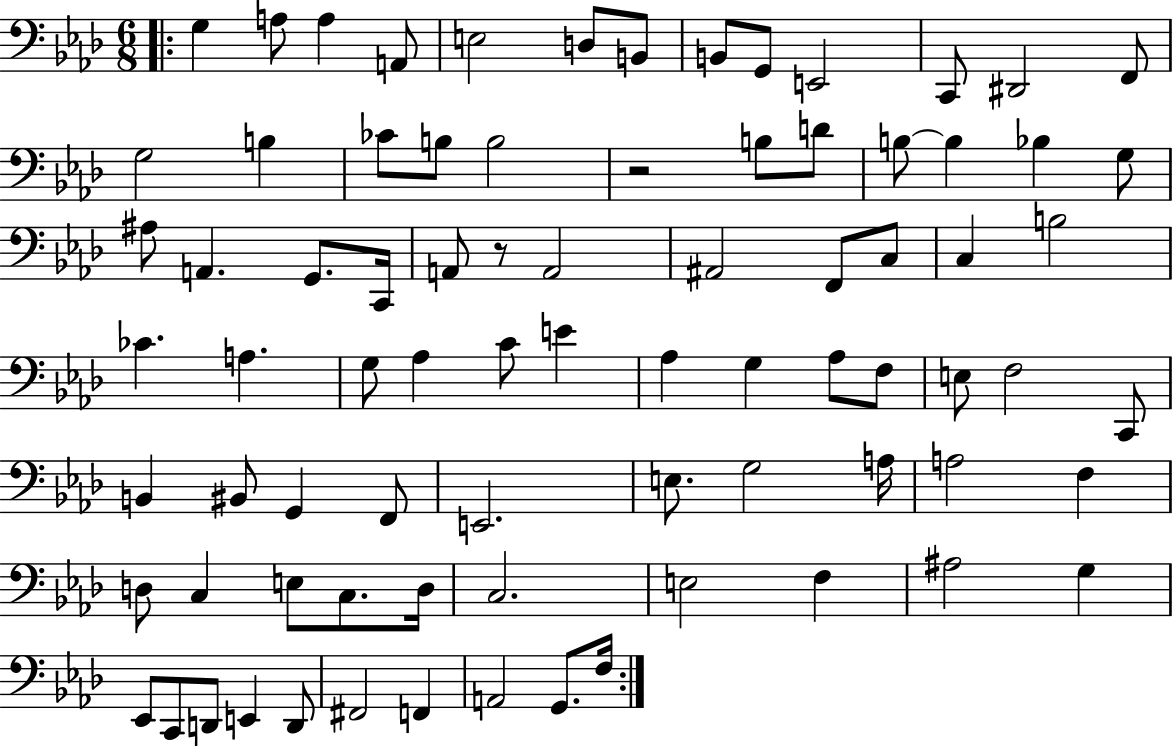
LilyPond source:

{
  \clef bass
  \numericTimeSignature
  \time 6/8
  \key aes \major
  \repeat volta 2 { \bar ".|:" g4 a8 a4 a,8 | e2 d8 b,8 | b,8 g,8 e,2 | c,8 dis,2 f,8 | \break g2 b4 | ces'8 b8 b2 | r2 b8 d'8 | b8~ b4 bes4 g8 | \break ais8 a,4. g,8. c,16 | a,8 r8 a,2 | ais,2 f,8 c8 | c4 b2 | \break ces'4. a4. | g8 aes4 c'8 e'4 | aes4 g4 aes8 f8 | e8 f2 c,8 | \break b,4 bis,8 g,4 f,8 | e,2. | e8. g2 a16 | a2 f4 | \break d8 c4 e8 c8. d16 | c2. | e2 f4 | ais2 g4 | \break ees,8 c,8 d,8 e,4 d,8 | fis,2 f,4 | a,2 g,8. f16 | }
}